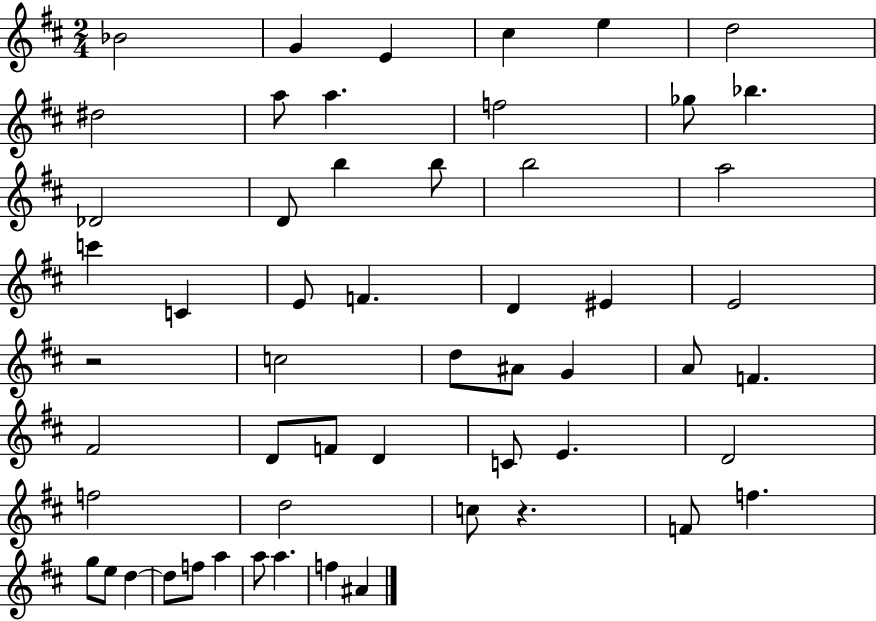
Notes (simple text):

Bb4/h G4/q E4/q C#5/q E5/q D5/h D#5/h A5/e A5/q. F5/h Gb5/e Bb5/q. Db4/h D4/e B5/q B5/e B5/h A5/h C6/q C4/q E4/e F4/q. D4/q E#4/q E4/h R/h C5/h D5/e A#4/e G4/q A4/e F4/q. F#4/h D4/e F4/e D4/q C4/e E4/q. D4/h F5/h D5/h C5/e R/q. F4/e F5/q. G5/e E5/e D5/q D5/e F5/e A5/q A5/e A5/q. F5/q A#4/q